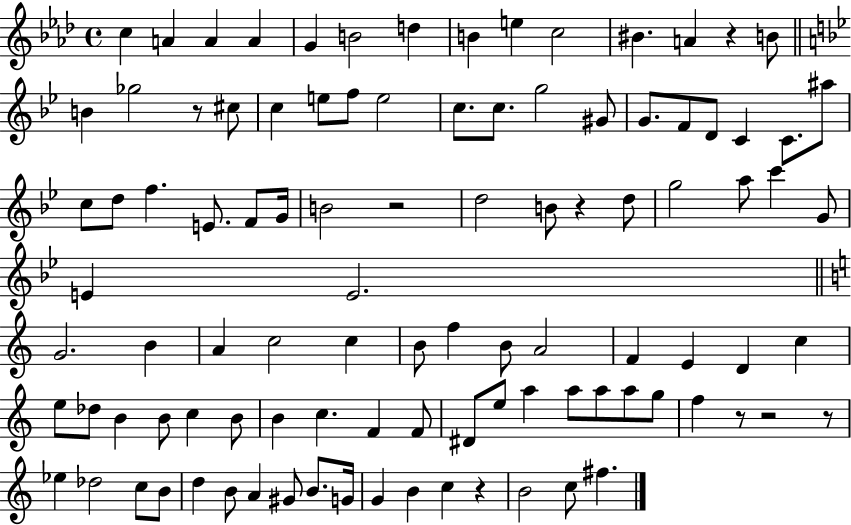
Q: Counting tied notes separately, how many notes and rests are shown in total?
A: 101